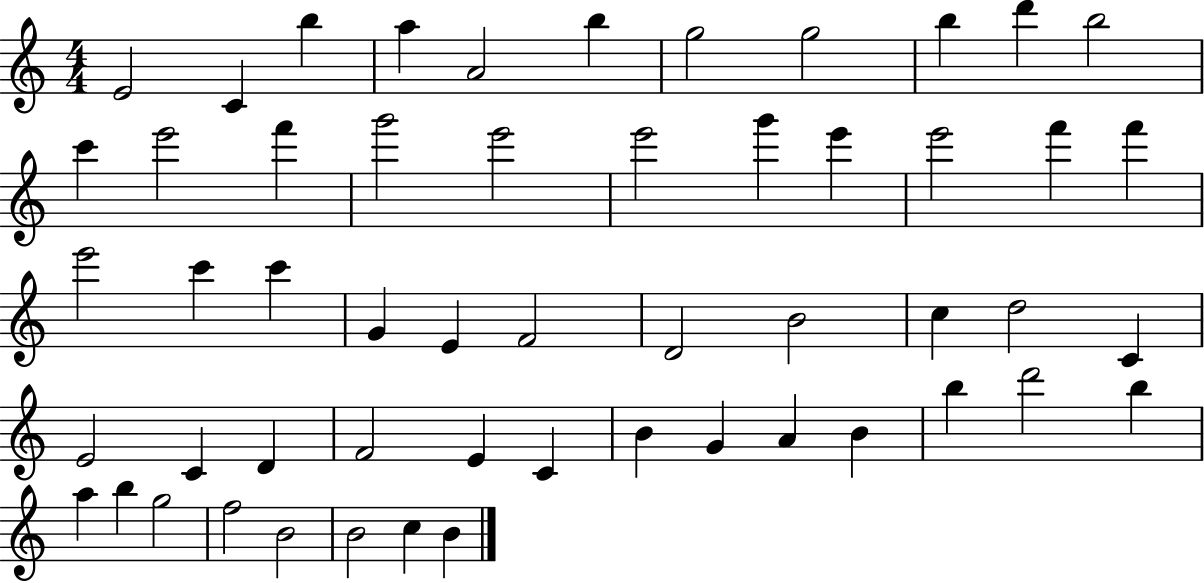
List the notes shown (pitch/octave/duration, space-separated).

E4/h C4/q B5/q A5/q A4/h B5/q G5/h G5/h B5/q D6/q B5/h C6/q E6/h F6/q G6/h E6/h E6/h G6/q E6/q E6/h F6/q F6/q E6/h C6/q C6/q G4/q E4/q F4/h D4/h B4/h C5/q D5/h C4/q E4/h C4/q D4/q F4/h E4/q C4/q B4/q G4/q A4/q B4/q B5/q D6/h B5/q A5/q B5/q G5/h F5/h B4/h B4/h C5/q B4/q